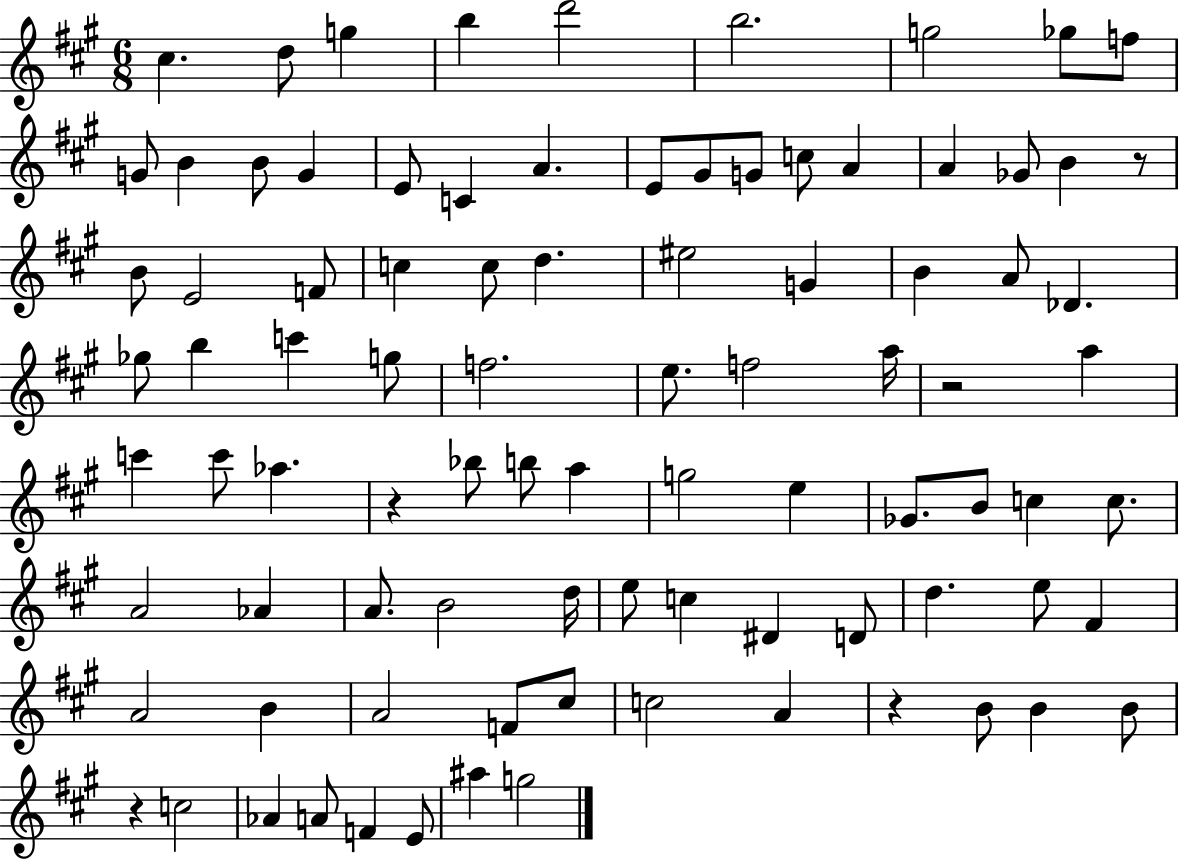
X:1
T:
M:6/8
L:1/8
K:A
c3 d =g2 | b2 d'4 | b6 | =g4 _g =f |
=G B2 B =G2 | E =C2 A3 | E G =G =c A2 | A2 _G B2 z |
B E4 =F | =c2 =c d3 | ^e4 =G2 | B2 A _D3 |
_g b2 =c'2 =g | =f6 | e3/2 =f4 a/2 | z4 a2 |
=c'2 =c' _a3 | z2 _b =b a2 | =g4 e2 | _G3/2 B =c2 =c3/2 |
A4 _A2 | A3/2 B4 d/2 | e =c2 ^D2 =D | d3 e F2 |
A4 B2 | A4 =F c | =c4 A2 | z2 B B2 B |
z2 =c4 | _A2 =A =F2 E | ^a2 =g4 |]